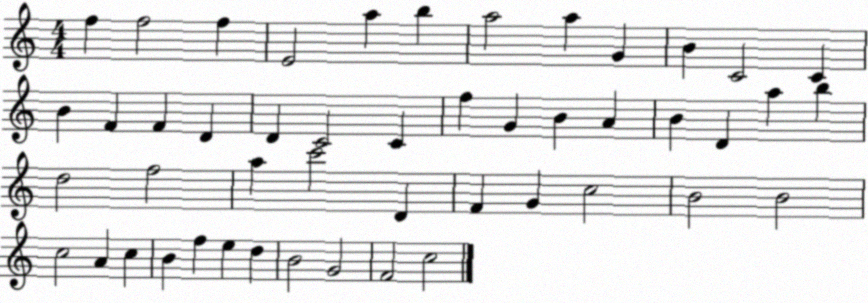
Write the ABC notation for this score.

X:1
T:
M:4/4
L:1/8
K:C
f2 f4 f2 | E4 a2 b2 | a4 a2 G2 | B2 C4 C2 |
B2 F2 F2 D2 | D2 C4 C2 | f2 G2 B2 A2 | B2 D2 a2 b2 |
d4 f4 | a2 c'4 D2 | F2 G2 c4 | B4 B4 |
c4 A2 c2 | B2 f2 e2 d2 | B4 G4 | F4 c4 |]